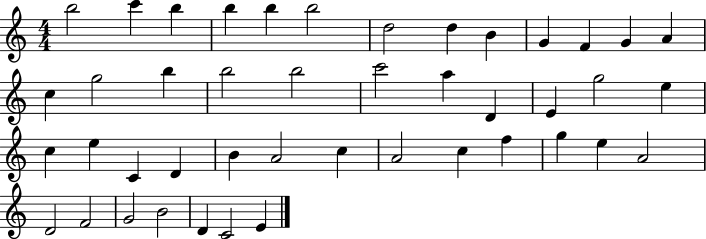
{
  \clef treble
  \numericTimeSignature
  \time 4/4
  \key c \major
  b''2 c'''4 b''4 | b''4 b''4 b''2 | d''2 d''4 b'4 | g'4 f'4 g'4 a'4 | \break c''4 g''2 b''4 | b''2 b''2 | c'''2 a''4 d'4 | e'4 g''2 e''4 | \break c''4 e''4 c'4 d'4 | b'4 a'2 c''4 | a'2 c''4 f''4 | g''4 e''4 a'2 | \break d'2 f'2 | g'2 b'2 | d'4 c'2 e'4 | \bar "|."
}